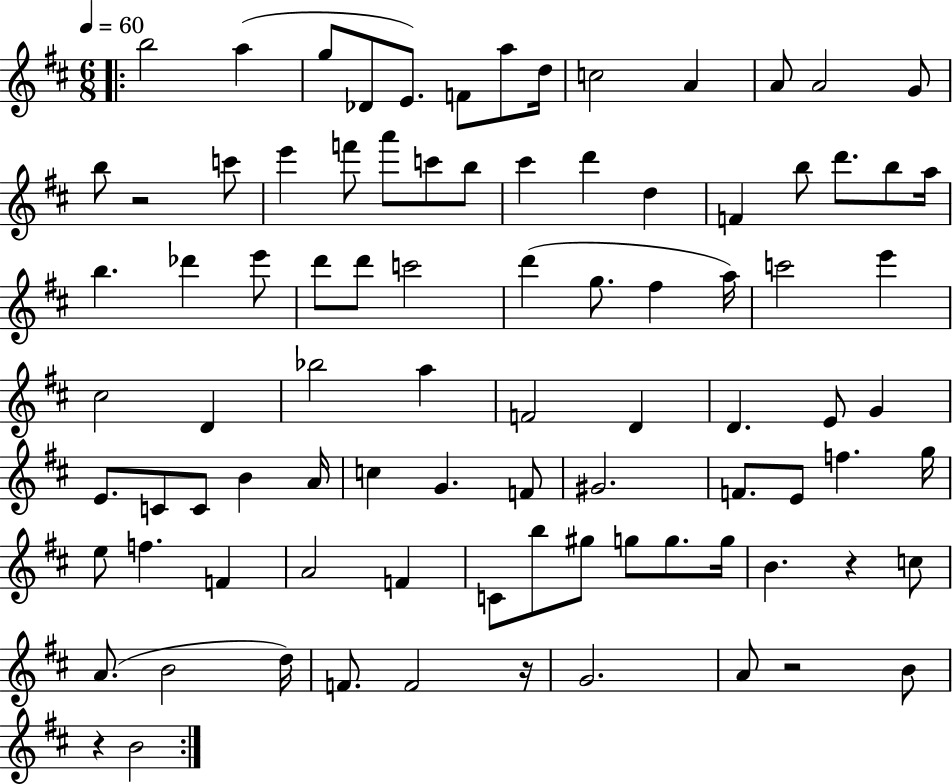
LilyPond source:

{
  \clef treble
  \numericTimeSignature
  \time 6/8
  \key d \major
  \tempo 4 = 60
  \repeat volta 2 { \bar ".|:" b''2 a''4( | g''8 des'8 e'8.) f'8 a''8 d''16 | c''2 a'4 | a'8 a'2 g'8 | \break b''8 r2 c'''8 | e'''4 f'''8 a'''8 c'''8 b''8 | cis'''4 d'''4 d''4 | f'4 b''8 d'''8. b''8 a''16 | \break b''4. des'''4 e'''8 | d'''8 d'''8 c'''2 | d'''4( g''8. fis''4 a''16) | c'''2 e'''4 | \break cis''2 d'4 | bes''2 a''4 | f'2 d'4 | d'4. e'8 g'4 | \break e'8. c'8 c'8 b'4 a'16 | c''4 g'4. f'8 | gis'2. | f'8. e'8 f''4. g''16 | \break e''8 f''4. f'4 | a'2 f'4 | c'8 b''8 gis''8 g''8 g''8. g''16 | b'4. r4 c''8 | \break a'8.( b'2 d''16) | f'8. f'2 r16 | g'2. | a'8 r2 b'8 | \break r4 b'2 | }
}